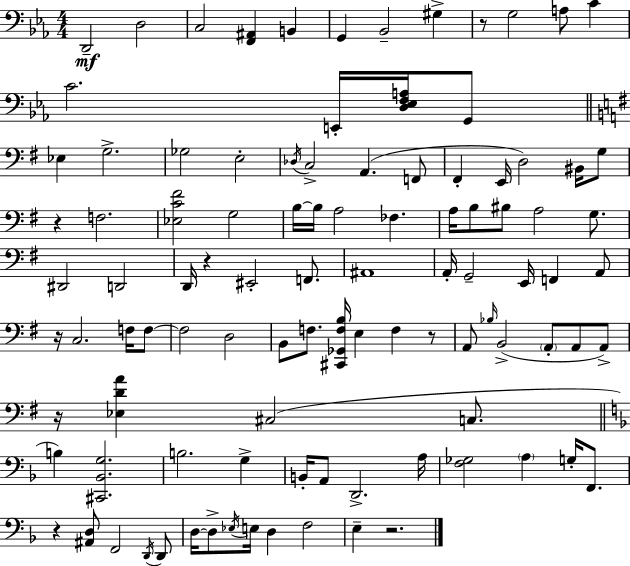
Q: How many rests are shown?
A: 8